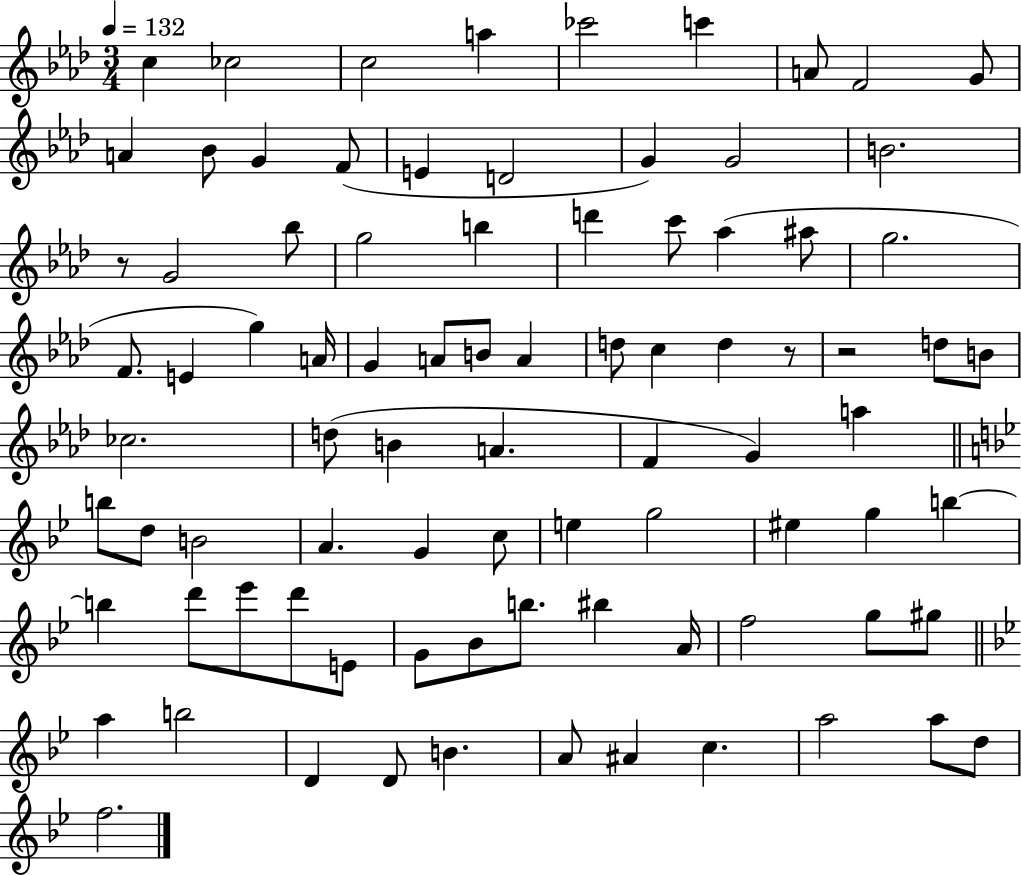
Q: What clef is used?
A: treble